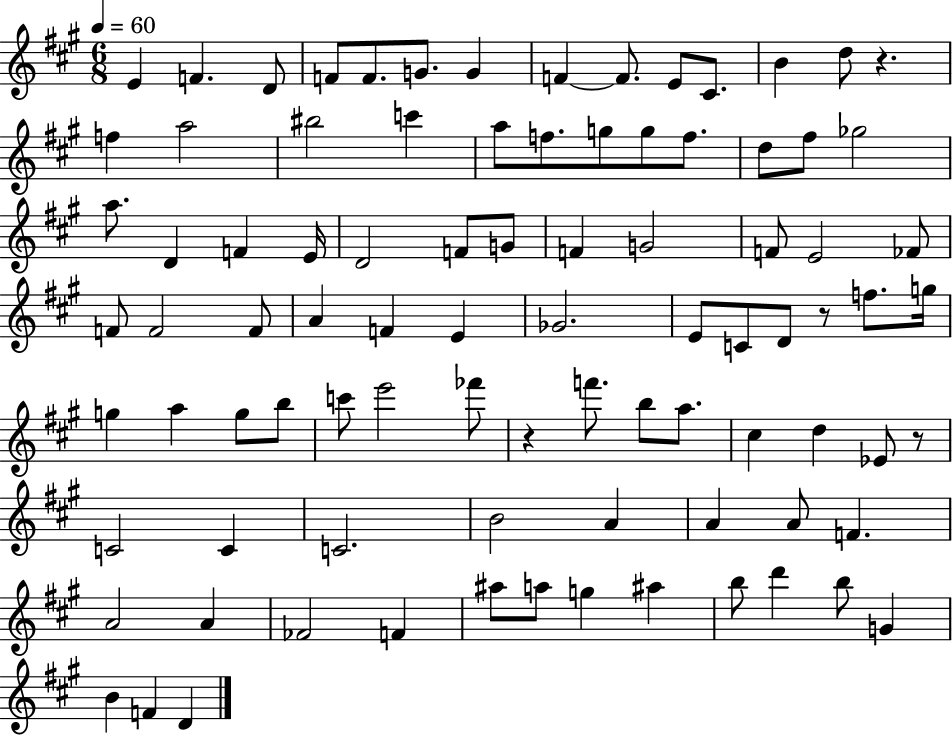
E4/q F4/q. D4/e F4/e F4/e. G4/e. G4/q F4/q F4/e. E4/e C#4/e. B4/q D5/e R/q. F5/q A5/h B#5/h C6/q A5/e F5/e. G5/e G5/e F5/e. D5/e F#5/e Gb5/h A5/e. D4/q F4/q E4/s D4/h F4/e G4/e F4/q G4/h F4/e E4/h Fb4/e F4/e F4/h F4/e A4/q F4/q E4/q Gb4/h. E4/e C4/e D4/e R/e F5/e. G5/s G5/q A5/q G5/e B5/e C6/e E6/h Fb6/e R/q F6/e. B5/e A5/e. C#5/q D5/q Eb4/e R/e C4/h C4/q C4/h. B4/h A4/q A4/q A4/e F4/q. A4/h A4/q Fb4/h F4/q A#5/e A5/e G5/q A#5/q B5/e D6/q B5/e G4/q B4/q F4/q D4/q